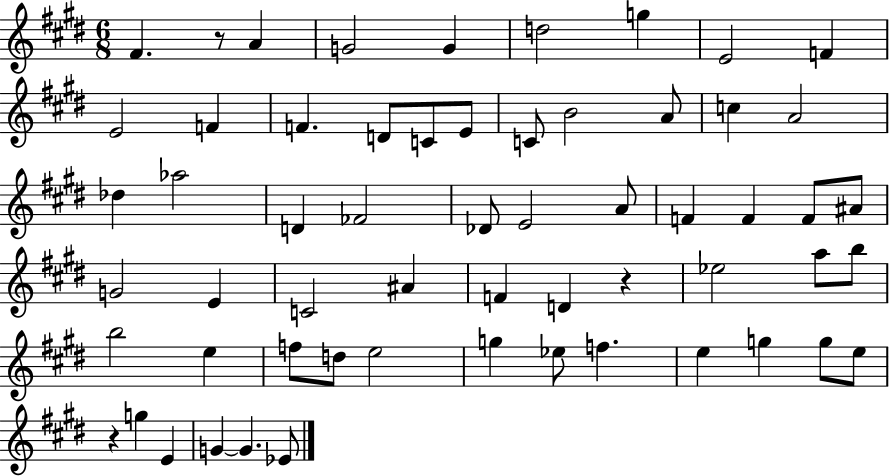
F#4/q. R/e A4/q G4/h G4/q D5/h G5/q E4/h F4/q E4/h F4/q F4/q. D4/e C4/e E4/e C4/e B4/h A4/e C5/q A4/h Db5/q Ab5/h D4/q Fb4/h Db4/e E4/h A4/e F4/q F4/q F4/e A#4/e G4/h E4/q C4/h A#4/q F4/q D4/q R/q Eb5/h A5/e B5/e B5/h E5/q F5/e D5/e E5/h G5/q Eb5/e F5/q. E5/q G5/q G5/e E5/e R/q G5/q E4/q G4/q G4/q. Eb4/e